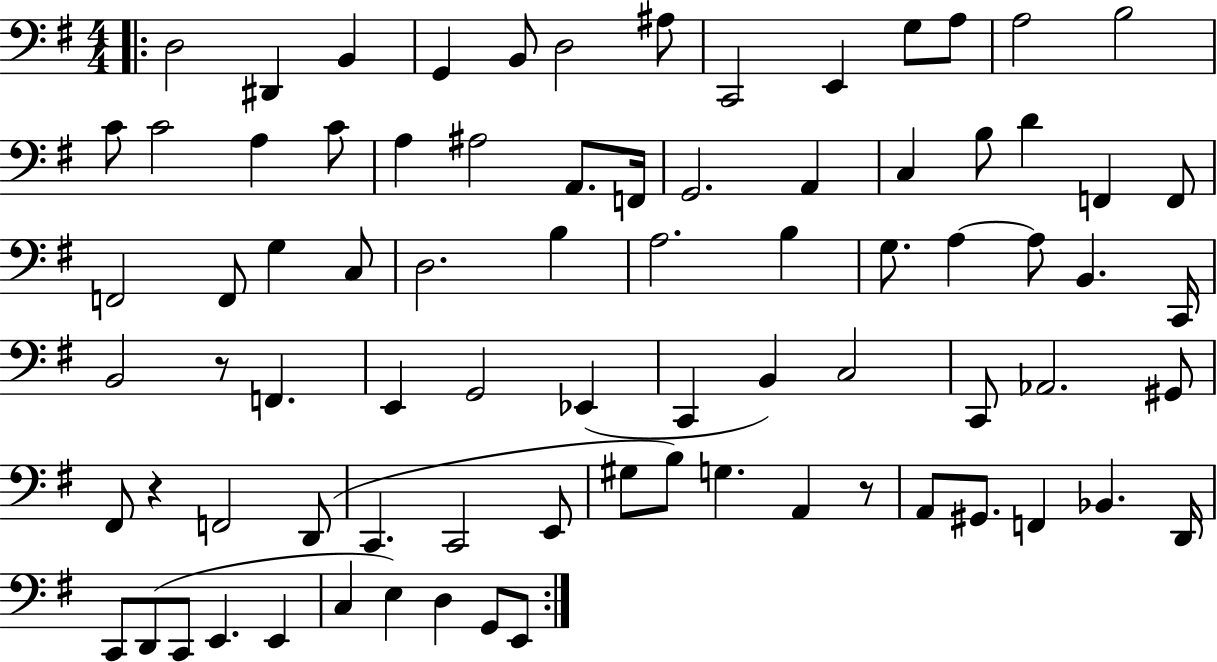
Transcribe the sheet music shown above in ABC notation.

X:1
T:
M:4/4
L:1/8
K:G clef=bass
|: D,4 ^D,,2 B,,2 | G,,2 B,, D,4 ^A, | C,,4 E,,2 G, A, | A,4 B,4 |
C C4 A,2 C | A,2 ^A,4 =A,,3/2 =F,,/2 | G,,6 A,,2 | C,2 B, D2 =F,,2 =F,, |
=F,,4 =F,, G,2 C, | D,6 B,2 | A,6 B,2 | G,3/2 A,2- A, B,,3 C,,/2 |
B,,4 z =F,,3 | E,,2 G,,4 (_E,,2 | C,,2 B,,2) C,4 | C,, _A,,6 ^G,, |
F,, z2 =F,,4 (D,, | C,,3 C,,4 E,, | ^G, B,) =G,3 A,,2 z | A,, ^G,,3/2 =F,,2 _B,,3 D,,/2 |
C,, (D,, C,, E,,3 E,,2 | C,2 E,2) D,2 G,, E,, :|